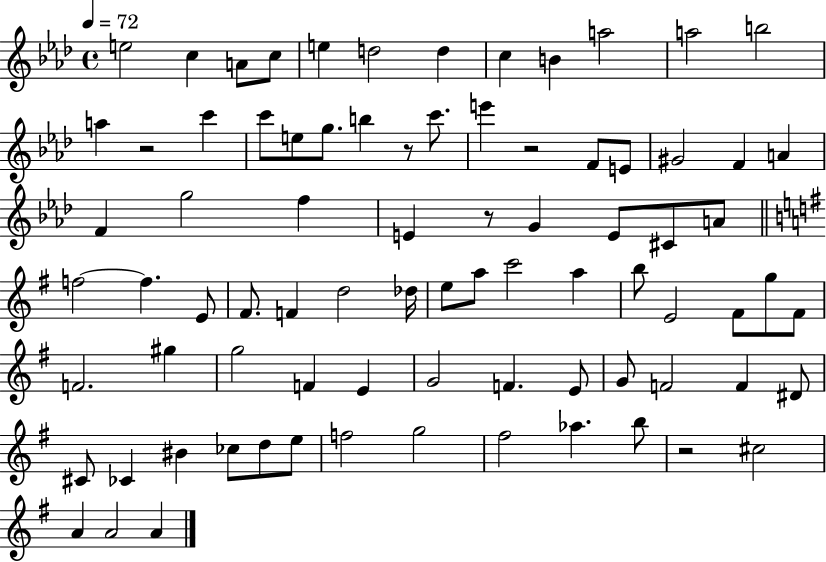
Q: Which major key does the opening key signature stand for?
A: Ab major